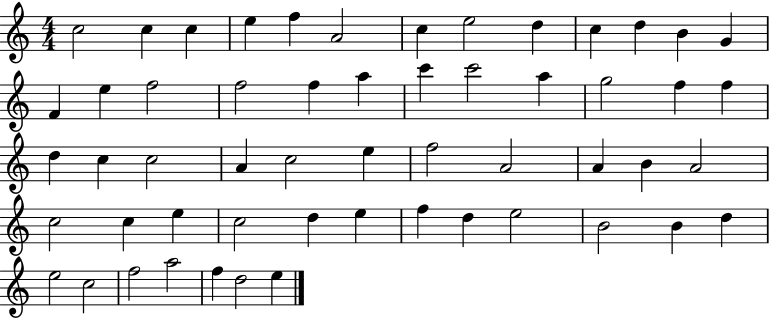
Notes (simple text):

C5/h C5/q C5/q E5/q F5/q A4/h C5/q E5/h D5/q C5/q D5/q B4/q G4/q F4/q E5/q F5/h F5/h F5/q A5/q C6/q C6/h A5/q G5/h F5/q F5/q D5/q C5/q C5/h A4/q C5/h E5/q F5/h A4/h A4/q B4/q A4/h C5/h C5/q E5/q C5/h D5/q E5/q F5/q D5/q E5/h B4/h B4/q D5/q E5/h C5/h F5/h A5/h F5/q D5/h E5/q